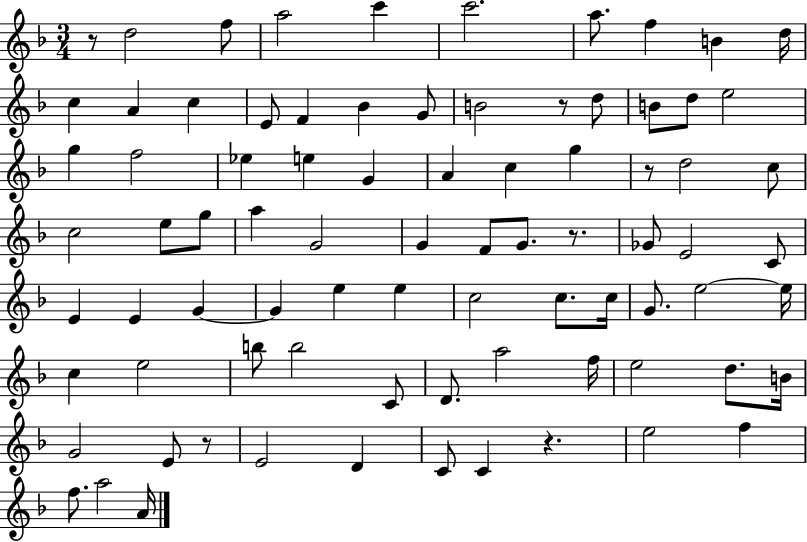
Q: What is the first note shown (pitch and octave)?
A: D5